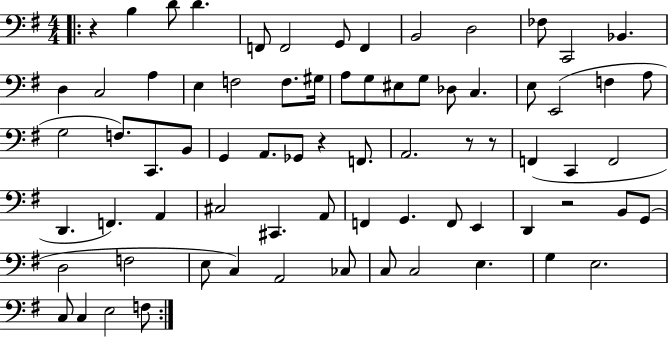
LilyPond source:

{
  \clef bass
  \numericTimeSignature
  \time 4/4
  \key g \major
  \repeat volta 2 { \bar ".|:" r4 b4 d'8 d'4. | f,8 f,2 g,8 f,4 | b,2 d2 | fes8 c,2 bes,4. | \break d4 c2 a4 | e4 f2 f8. gis16 | a8 g8 eis8 g8 des8 c4. | e8 e,2( f4 a8 | \break g2 f8.) c,8. b,8 | g,4 a,8. ges,8 r4 f,8. | a,2. r8 r8 | f,4( c,4 f,2 | \break d,4. f,4.) a,4 | cis2 cis,4. a,8 | f,4 g,4. f,8 e,4 | d,4 r2 b,8 g,8( | \break d2 f2 | e8 c4) a,2 ces8 | c8 c2 e4. | g4 e2. | \break c8 c4 e2 f8 | }
}